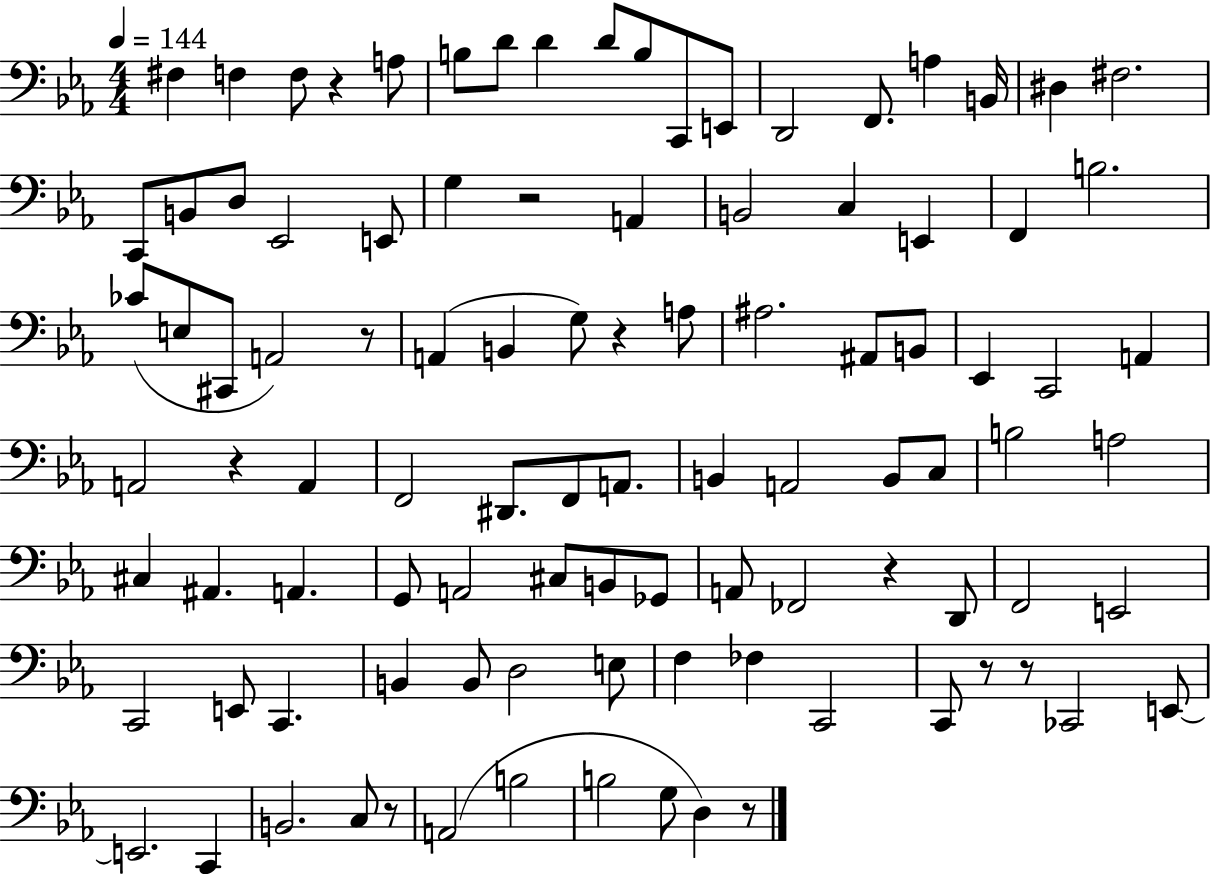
X:1
T:
M:4/4
L:1/8
Q:1/4=144
K:Eb clef=bass
^F,2 =F,2 =F, z2 =A, | =B, D D2 D =B, C,, =E,, | D,,4 F,,3/2 =A,2 =B,,/2 | ^D,2 ^F,6 |
C,, =B,, D, E,,4 =E,, | G,2 z4 =A,,2 | =B,,4 C,2 =E,,2 | F,,2 =B,6 |
(_C =E, ^C,, =A,,4) z | (=A,,2 =B,,2 G,) z2 =A, | ^A,6 ^A,, =B,, | E,,2 C,,4 =A,,2 |
=A,,4 z2 =A,,2 | F,,4 ^D,,3/2 F,, =A,,3/2 | =B,,2 =A,,4 =B,, C, | =B,4 =A,4 |
^C,2 ^A,,3 =A,,3 | G,, =A,,4 ^C, =B,, _G,, | =A,, _F,,4 z2 D,, | F,,4 =E,,4 |
C,,4 =E,, C,,3 | =B,,2 =B,, D,4 =E, | F,2 _F,2 C,,4 | C,, z z _C,,4 =E,,- |
=E,,6 C,,2 | =B,,6 C, z | (=A,,4 =B,4 | =B,4 G, D,2) z |]